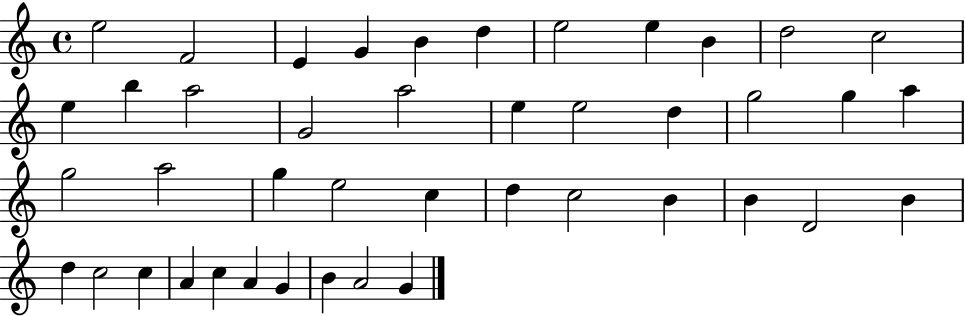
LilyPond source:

{
  \clef treble
  \time 4/4
  \defaultTimeSignature
  \key c \major
  e''2 f'2 | e'4 g'4 b'4 d''4 | e''2 e''4 b'4 | d''2 c''2 | \break e''4 b''4 a''2 | g'2 a''2 | e''4 e''2 d''4 | g''2 g''4 a''4 | \break g''2 a''2 | g''4 e''2 c''4 | d''4 c''2 b'4 | b'4 d'2 b'4 | \break d''4 c''2 c''4 | a'4 c''4 a'4 g'4 | b'4 a'2 g'4 | \bar "|."
}